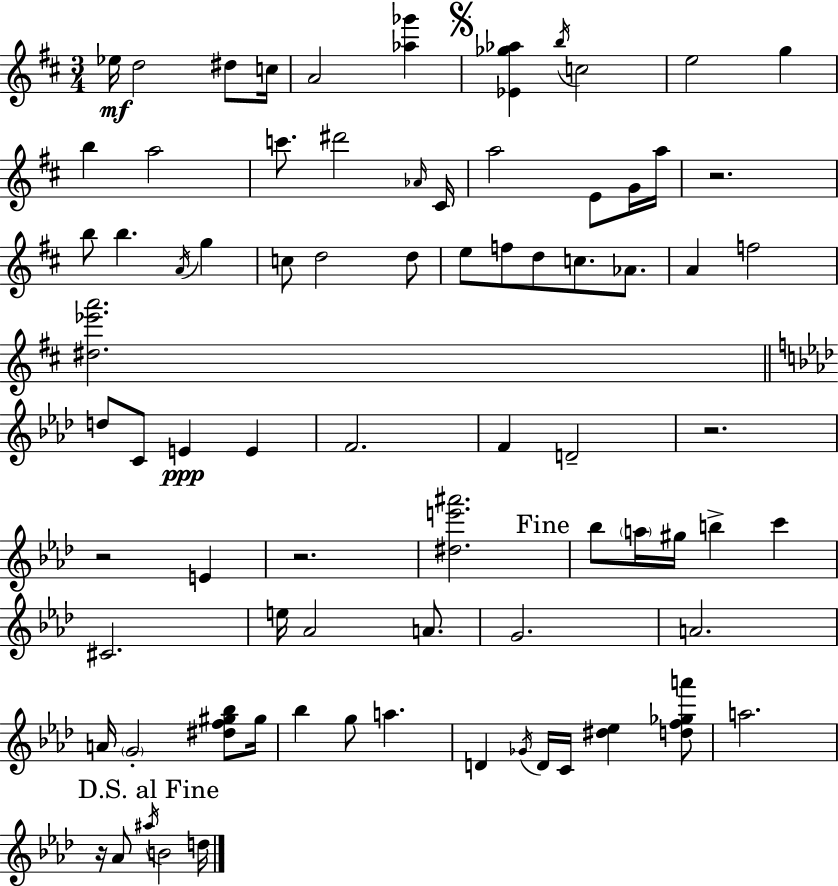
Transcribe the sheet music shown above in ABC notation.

X:1
T:
M:3/4
L:1/8
K:D
!mf!_e/2 d4 ^d =c/2 | A4 [_a_g']2 !segno!| [_E_g_a]2 {/b/2} =c4 | e4 g2 |
b2 a4 | =c'3/2 ^d'4 {_A/2} ^C/2 | a4 E G/2 a/2 | z6 |
b b3 {/A/2} g2 | =c d4 d | e =f d =c3/2 _A3/2 | A2 =f4 |
[^d_e'a']6 ||
K:Fm
=d C !ppp!=E2 =E2 | F6 | F2 !tenuto!=D4 | z6 |
z4 =E2 | z6 | [^d=e'^a']6 "^Fine"| b =a/2 ^g/2 !accent!=b2 c'2 |
^C6 | =e/2 A4 =A3/2 | G6 | =A6 |
=A/2 .G4 [^df^gb] ^g/2 | b2 g =a3 | =D2 {/_G/2} =D/2 C/2 [^de]2 [=df_g=a'] | =a6 |
z/2 A {/^a/2} =B4 =d/2 "^D.S. al Fine"|]